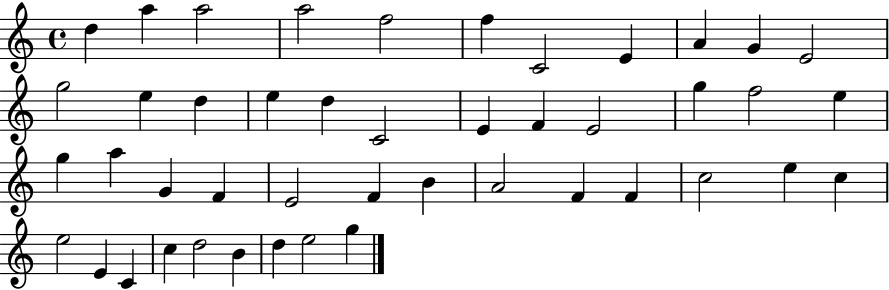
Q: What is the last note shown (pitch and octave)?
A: G5